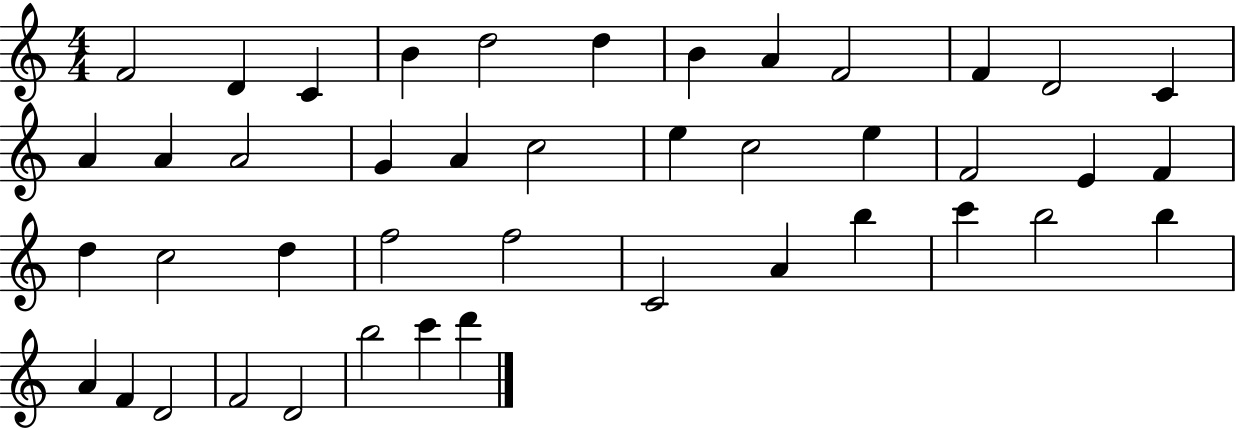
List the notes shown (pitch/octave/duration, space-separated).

F4/h D4/q C4/q B4/q D5/h D5/q B4/q A4/q F4/h F4/q D4/h C4/q A4/q A4/q A4/h G4/q A4/q C5/h E5/q C5/h E5/q F4/h E4/q F4/q D5/q C5/h D5/q F5/h F5/h C4/h A4/q B5/q C6/q B5/h B5/q A4/q F4/q D4/h F4/h D4/h B5/h C6/q D6/q